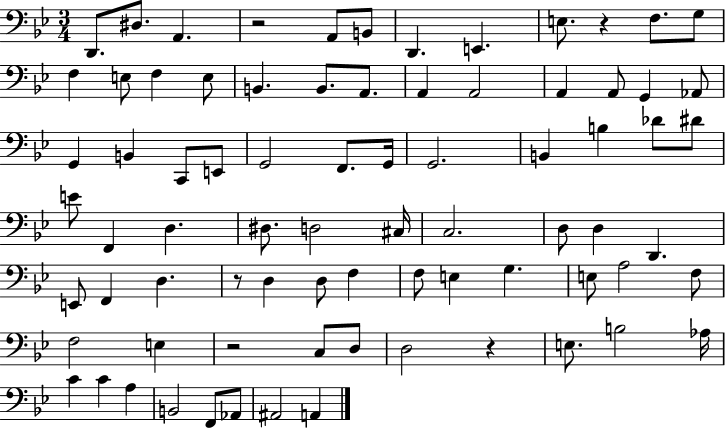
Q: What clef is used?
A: bass